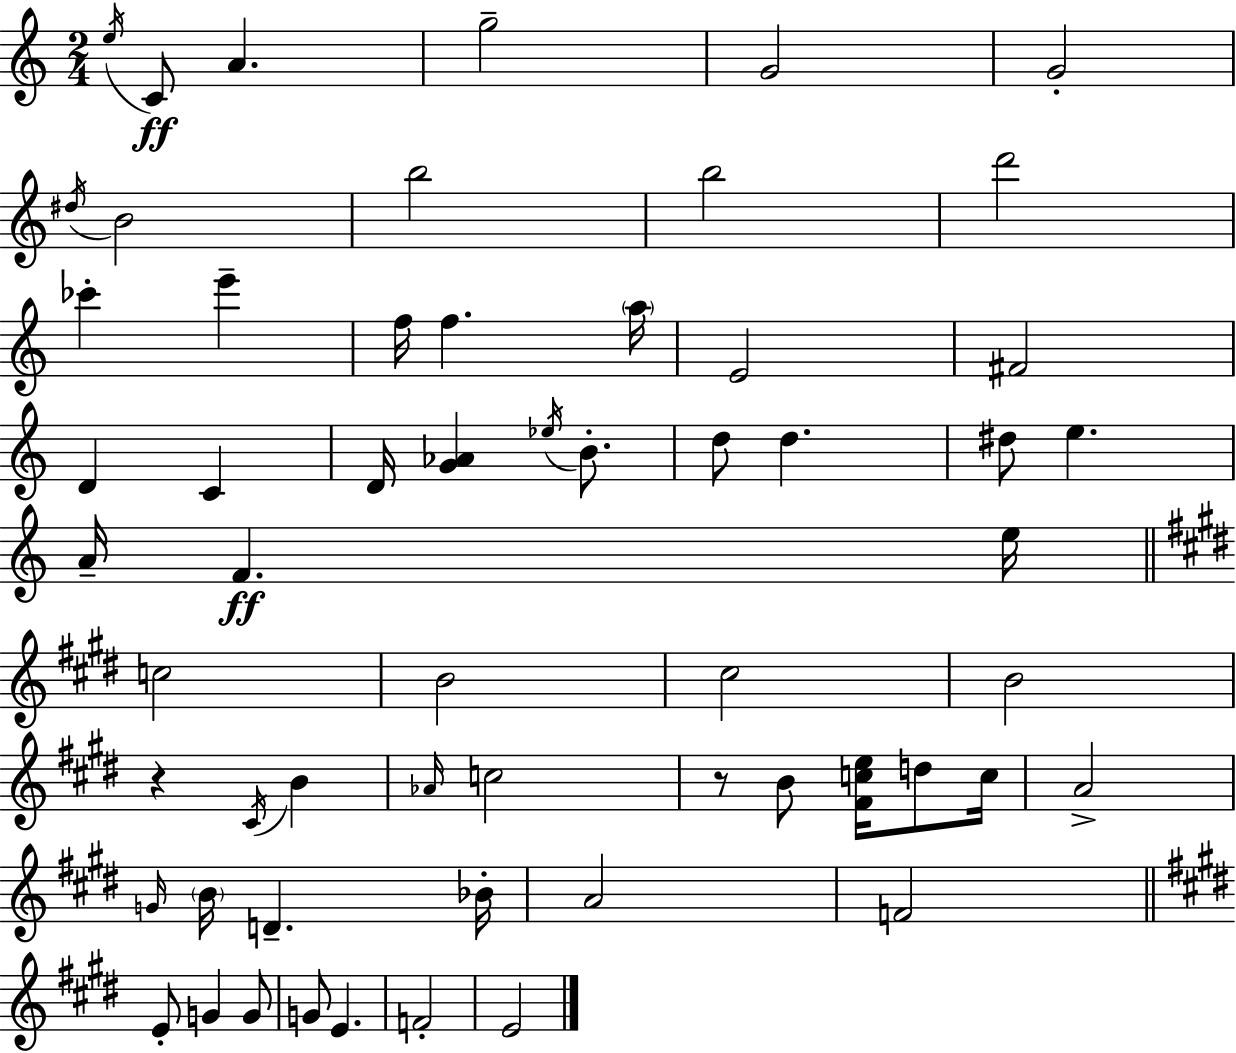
{
  \clef treble
  \numericTimeSignature
  \time 2/4
  \key c \major
  \acciaccatura { e''16 }\ff c'8 a'4. | g''2-- | g'2 | g'2-. | \break \acciaccatura { dis''16 } b'2 | b''2 | b''2 | d'''2 | \break ces'''4-. e'''4-- | f''16 f''4. \parenthesize a''16 | e'2 | fis'2 | \break d'4 c'4 | d'16 <g' aes'>4 \acciaccatura { ees''16 } b'8.-. | d''8 d''4. | dis''8 e''4. | \break a'16-- f'4.\ff e''16 | \bar "||" \break \key e \major c''2 | b'2 | cis''2 | b'2 | \break r4 \acciaccatura { cis'16 } b'4 | \grace { aes'16 } c''2 | r8 b'8 <fis' c'' e''>16 d''8 c''16 | a'2-> | \break \grace { g'16 } \parenthesize b'16 d'4.-- bes'16-. | a'2 | f'2 | \bar "||" \break \key e \major e'8-. g'4 g'8 | g'8 e'4. | f'2-. | e'2 | \break \bar "|."
}